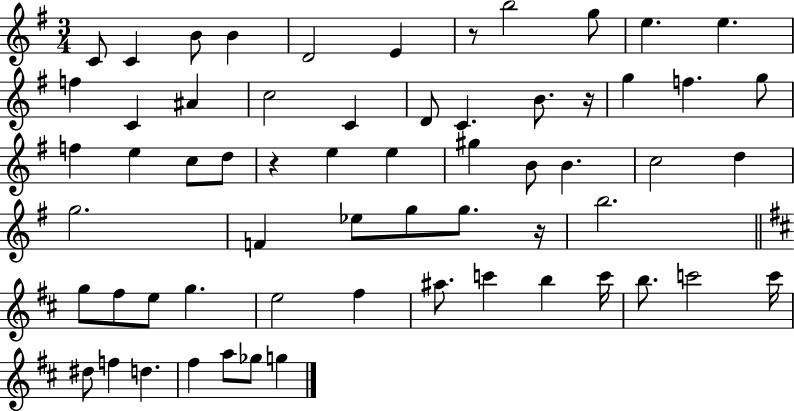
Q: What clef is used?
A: treble